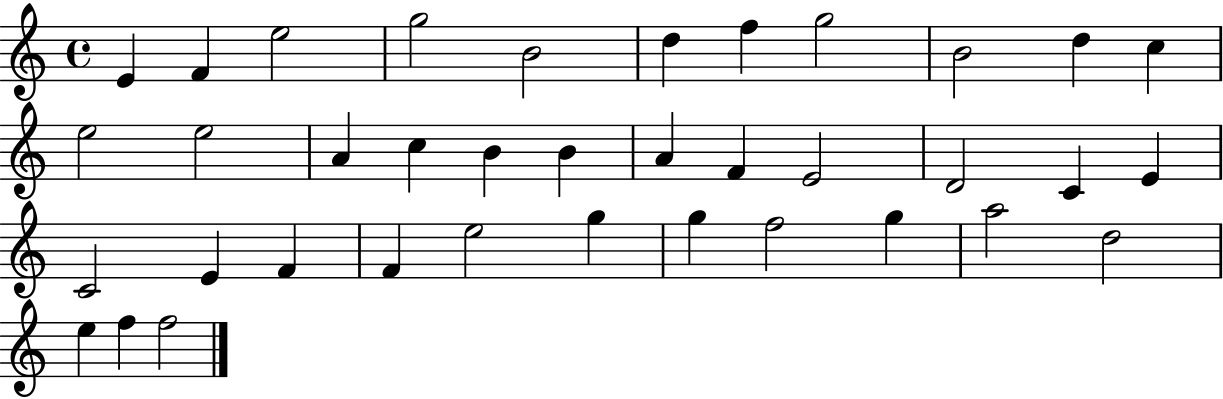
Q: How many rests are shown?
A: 0